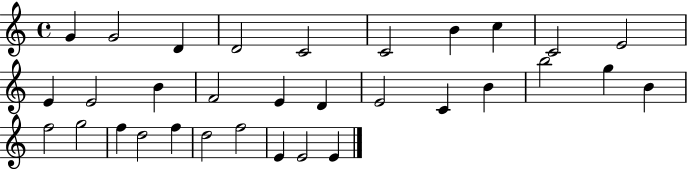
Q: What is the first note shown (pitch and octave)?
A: G4